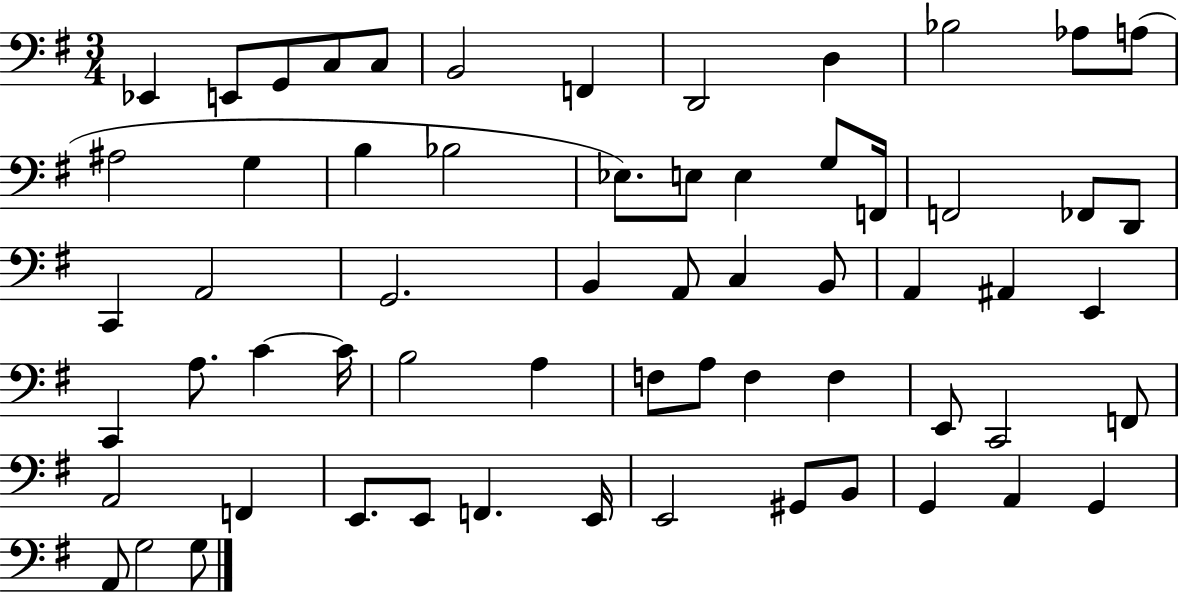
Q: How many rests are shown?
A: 0